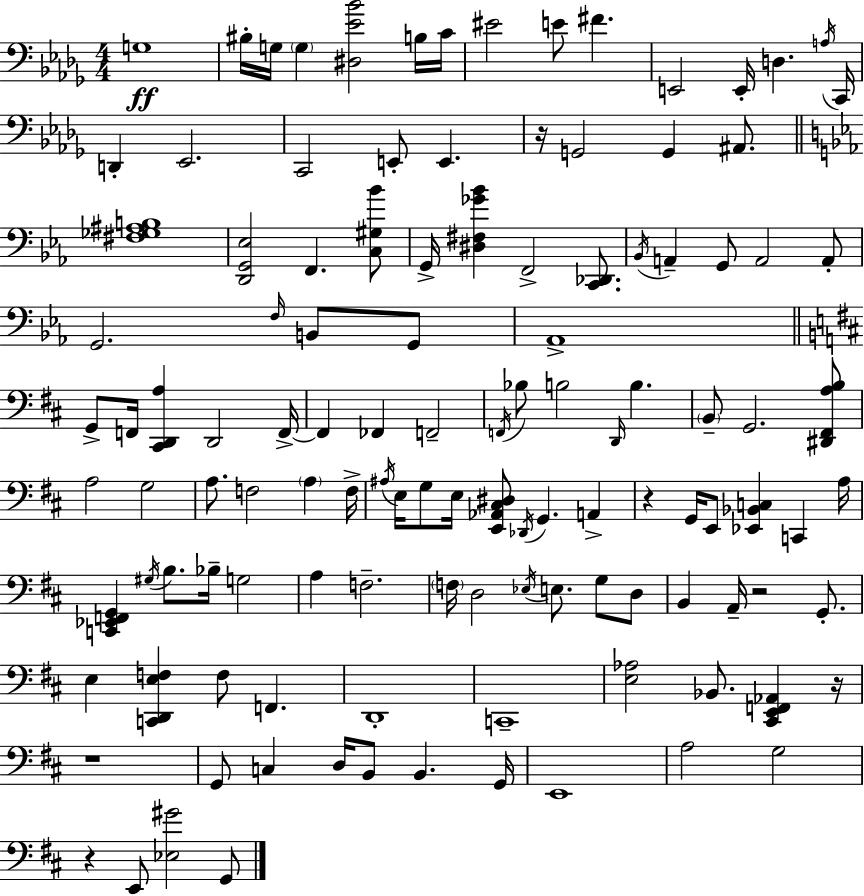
G3/w B#3/s G3/s G3/q [D#3,Eb4,Bb4]/h B3/s C4/s E#4/h E4/e F#4/q. E2/h E2/s D3/q. {A3/s} C2/s D2/q Eb2/h. C2/h E2/e E2/q. R/s G2/h G2/q A#2/e. [F#3,Gb3,A#3,B3]/w [D2,G2,Eb3]/h F2/q. [C3,G#3,Bb4]/e G2/s [D#3,F#3,Gb4,Bb4]/q F2/h [C2,Db2]/e. {Bb2/s} A2/q G2/e A2/h A2/e G2/h. {F3/s} B2/e G2/e Ab2/w G2/e F2/s [C#2,D2,A3]/q D2/h F2/s F2/q Fb2/q F2/h {F2/s} Bb3/e B3/h {D2/s} B3/q. B2/e G2/h. [D#2,F#2,A3,B3]/e A3/h G3/h A3/e. F3/h A3/q F3/s {A#3/s} E3/s G3/e E3/s [E2,Ab2,C#3,D#3]/e {Db2/s} G2/q. A2/q R/q G2/s E2/e [Eb2,Bb2,C3]/q C2/q A3/s [C2,Eb2,F2,G2]/q {G#3/s} B3/e. Bb3/s G3/h A3/q F3/h. F3/s D3/h {Eb3/s} E3/e. G3/e D3/e B2/q A2/s R/h G2/e. E3/q [C2,D2,E3,F3]/q F3/e F2/q. D2/w C2/w [E3,Ab3]/h Bb2/e. [C#2,E2,F2,Ab2]/q R/s R/w G2/e C3/q D3/s B2/e B2/q. G2/s E2/w A3/h G3/h R/q E2/e [Eb3,G#4]/h G2/e